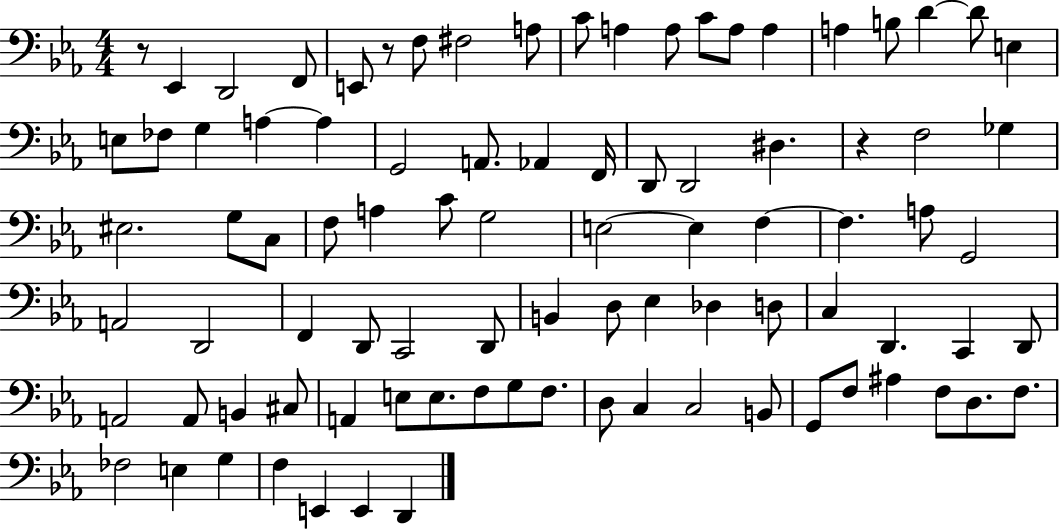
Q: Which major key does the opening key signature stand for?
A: Eb major